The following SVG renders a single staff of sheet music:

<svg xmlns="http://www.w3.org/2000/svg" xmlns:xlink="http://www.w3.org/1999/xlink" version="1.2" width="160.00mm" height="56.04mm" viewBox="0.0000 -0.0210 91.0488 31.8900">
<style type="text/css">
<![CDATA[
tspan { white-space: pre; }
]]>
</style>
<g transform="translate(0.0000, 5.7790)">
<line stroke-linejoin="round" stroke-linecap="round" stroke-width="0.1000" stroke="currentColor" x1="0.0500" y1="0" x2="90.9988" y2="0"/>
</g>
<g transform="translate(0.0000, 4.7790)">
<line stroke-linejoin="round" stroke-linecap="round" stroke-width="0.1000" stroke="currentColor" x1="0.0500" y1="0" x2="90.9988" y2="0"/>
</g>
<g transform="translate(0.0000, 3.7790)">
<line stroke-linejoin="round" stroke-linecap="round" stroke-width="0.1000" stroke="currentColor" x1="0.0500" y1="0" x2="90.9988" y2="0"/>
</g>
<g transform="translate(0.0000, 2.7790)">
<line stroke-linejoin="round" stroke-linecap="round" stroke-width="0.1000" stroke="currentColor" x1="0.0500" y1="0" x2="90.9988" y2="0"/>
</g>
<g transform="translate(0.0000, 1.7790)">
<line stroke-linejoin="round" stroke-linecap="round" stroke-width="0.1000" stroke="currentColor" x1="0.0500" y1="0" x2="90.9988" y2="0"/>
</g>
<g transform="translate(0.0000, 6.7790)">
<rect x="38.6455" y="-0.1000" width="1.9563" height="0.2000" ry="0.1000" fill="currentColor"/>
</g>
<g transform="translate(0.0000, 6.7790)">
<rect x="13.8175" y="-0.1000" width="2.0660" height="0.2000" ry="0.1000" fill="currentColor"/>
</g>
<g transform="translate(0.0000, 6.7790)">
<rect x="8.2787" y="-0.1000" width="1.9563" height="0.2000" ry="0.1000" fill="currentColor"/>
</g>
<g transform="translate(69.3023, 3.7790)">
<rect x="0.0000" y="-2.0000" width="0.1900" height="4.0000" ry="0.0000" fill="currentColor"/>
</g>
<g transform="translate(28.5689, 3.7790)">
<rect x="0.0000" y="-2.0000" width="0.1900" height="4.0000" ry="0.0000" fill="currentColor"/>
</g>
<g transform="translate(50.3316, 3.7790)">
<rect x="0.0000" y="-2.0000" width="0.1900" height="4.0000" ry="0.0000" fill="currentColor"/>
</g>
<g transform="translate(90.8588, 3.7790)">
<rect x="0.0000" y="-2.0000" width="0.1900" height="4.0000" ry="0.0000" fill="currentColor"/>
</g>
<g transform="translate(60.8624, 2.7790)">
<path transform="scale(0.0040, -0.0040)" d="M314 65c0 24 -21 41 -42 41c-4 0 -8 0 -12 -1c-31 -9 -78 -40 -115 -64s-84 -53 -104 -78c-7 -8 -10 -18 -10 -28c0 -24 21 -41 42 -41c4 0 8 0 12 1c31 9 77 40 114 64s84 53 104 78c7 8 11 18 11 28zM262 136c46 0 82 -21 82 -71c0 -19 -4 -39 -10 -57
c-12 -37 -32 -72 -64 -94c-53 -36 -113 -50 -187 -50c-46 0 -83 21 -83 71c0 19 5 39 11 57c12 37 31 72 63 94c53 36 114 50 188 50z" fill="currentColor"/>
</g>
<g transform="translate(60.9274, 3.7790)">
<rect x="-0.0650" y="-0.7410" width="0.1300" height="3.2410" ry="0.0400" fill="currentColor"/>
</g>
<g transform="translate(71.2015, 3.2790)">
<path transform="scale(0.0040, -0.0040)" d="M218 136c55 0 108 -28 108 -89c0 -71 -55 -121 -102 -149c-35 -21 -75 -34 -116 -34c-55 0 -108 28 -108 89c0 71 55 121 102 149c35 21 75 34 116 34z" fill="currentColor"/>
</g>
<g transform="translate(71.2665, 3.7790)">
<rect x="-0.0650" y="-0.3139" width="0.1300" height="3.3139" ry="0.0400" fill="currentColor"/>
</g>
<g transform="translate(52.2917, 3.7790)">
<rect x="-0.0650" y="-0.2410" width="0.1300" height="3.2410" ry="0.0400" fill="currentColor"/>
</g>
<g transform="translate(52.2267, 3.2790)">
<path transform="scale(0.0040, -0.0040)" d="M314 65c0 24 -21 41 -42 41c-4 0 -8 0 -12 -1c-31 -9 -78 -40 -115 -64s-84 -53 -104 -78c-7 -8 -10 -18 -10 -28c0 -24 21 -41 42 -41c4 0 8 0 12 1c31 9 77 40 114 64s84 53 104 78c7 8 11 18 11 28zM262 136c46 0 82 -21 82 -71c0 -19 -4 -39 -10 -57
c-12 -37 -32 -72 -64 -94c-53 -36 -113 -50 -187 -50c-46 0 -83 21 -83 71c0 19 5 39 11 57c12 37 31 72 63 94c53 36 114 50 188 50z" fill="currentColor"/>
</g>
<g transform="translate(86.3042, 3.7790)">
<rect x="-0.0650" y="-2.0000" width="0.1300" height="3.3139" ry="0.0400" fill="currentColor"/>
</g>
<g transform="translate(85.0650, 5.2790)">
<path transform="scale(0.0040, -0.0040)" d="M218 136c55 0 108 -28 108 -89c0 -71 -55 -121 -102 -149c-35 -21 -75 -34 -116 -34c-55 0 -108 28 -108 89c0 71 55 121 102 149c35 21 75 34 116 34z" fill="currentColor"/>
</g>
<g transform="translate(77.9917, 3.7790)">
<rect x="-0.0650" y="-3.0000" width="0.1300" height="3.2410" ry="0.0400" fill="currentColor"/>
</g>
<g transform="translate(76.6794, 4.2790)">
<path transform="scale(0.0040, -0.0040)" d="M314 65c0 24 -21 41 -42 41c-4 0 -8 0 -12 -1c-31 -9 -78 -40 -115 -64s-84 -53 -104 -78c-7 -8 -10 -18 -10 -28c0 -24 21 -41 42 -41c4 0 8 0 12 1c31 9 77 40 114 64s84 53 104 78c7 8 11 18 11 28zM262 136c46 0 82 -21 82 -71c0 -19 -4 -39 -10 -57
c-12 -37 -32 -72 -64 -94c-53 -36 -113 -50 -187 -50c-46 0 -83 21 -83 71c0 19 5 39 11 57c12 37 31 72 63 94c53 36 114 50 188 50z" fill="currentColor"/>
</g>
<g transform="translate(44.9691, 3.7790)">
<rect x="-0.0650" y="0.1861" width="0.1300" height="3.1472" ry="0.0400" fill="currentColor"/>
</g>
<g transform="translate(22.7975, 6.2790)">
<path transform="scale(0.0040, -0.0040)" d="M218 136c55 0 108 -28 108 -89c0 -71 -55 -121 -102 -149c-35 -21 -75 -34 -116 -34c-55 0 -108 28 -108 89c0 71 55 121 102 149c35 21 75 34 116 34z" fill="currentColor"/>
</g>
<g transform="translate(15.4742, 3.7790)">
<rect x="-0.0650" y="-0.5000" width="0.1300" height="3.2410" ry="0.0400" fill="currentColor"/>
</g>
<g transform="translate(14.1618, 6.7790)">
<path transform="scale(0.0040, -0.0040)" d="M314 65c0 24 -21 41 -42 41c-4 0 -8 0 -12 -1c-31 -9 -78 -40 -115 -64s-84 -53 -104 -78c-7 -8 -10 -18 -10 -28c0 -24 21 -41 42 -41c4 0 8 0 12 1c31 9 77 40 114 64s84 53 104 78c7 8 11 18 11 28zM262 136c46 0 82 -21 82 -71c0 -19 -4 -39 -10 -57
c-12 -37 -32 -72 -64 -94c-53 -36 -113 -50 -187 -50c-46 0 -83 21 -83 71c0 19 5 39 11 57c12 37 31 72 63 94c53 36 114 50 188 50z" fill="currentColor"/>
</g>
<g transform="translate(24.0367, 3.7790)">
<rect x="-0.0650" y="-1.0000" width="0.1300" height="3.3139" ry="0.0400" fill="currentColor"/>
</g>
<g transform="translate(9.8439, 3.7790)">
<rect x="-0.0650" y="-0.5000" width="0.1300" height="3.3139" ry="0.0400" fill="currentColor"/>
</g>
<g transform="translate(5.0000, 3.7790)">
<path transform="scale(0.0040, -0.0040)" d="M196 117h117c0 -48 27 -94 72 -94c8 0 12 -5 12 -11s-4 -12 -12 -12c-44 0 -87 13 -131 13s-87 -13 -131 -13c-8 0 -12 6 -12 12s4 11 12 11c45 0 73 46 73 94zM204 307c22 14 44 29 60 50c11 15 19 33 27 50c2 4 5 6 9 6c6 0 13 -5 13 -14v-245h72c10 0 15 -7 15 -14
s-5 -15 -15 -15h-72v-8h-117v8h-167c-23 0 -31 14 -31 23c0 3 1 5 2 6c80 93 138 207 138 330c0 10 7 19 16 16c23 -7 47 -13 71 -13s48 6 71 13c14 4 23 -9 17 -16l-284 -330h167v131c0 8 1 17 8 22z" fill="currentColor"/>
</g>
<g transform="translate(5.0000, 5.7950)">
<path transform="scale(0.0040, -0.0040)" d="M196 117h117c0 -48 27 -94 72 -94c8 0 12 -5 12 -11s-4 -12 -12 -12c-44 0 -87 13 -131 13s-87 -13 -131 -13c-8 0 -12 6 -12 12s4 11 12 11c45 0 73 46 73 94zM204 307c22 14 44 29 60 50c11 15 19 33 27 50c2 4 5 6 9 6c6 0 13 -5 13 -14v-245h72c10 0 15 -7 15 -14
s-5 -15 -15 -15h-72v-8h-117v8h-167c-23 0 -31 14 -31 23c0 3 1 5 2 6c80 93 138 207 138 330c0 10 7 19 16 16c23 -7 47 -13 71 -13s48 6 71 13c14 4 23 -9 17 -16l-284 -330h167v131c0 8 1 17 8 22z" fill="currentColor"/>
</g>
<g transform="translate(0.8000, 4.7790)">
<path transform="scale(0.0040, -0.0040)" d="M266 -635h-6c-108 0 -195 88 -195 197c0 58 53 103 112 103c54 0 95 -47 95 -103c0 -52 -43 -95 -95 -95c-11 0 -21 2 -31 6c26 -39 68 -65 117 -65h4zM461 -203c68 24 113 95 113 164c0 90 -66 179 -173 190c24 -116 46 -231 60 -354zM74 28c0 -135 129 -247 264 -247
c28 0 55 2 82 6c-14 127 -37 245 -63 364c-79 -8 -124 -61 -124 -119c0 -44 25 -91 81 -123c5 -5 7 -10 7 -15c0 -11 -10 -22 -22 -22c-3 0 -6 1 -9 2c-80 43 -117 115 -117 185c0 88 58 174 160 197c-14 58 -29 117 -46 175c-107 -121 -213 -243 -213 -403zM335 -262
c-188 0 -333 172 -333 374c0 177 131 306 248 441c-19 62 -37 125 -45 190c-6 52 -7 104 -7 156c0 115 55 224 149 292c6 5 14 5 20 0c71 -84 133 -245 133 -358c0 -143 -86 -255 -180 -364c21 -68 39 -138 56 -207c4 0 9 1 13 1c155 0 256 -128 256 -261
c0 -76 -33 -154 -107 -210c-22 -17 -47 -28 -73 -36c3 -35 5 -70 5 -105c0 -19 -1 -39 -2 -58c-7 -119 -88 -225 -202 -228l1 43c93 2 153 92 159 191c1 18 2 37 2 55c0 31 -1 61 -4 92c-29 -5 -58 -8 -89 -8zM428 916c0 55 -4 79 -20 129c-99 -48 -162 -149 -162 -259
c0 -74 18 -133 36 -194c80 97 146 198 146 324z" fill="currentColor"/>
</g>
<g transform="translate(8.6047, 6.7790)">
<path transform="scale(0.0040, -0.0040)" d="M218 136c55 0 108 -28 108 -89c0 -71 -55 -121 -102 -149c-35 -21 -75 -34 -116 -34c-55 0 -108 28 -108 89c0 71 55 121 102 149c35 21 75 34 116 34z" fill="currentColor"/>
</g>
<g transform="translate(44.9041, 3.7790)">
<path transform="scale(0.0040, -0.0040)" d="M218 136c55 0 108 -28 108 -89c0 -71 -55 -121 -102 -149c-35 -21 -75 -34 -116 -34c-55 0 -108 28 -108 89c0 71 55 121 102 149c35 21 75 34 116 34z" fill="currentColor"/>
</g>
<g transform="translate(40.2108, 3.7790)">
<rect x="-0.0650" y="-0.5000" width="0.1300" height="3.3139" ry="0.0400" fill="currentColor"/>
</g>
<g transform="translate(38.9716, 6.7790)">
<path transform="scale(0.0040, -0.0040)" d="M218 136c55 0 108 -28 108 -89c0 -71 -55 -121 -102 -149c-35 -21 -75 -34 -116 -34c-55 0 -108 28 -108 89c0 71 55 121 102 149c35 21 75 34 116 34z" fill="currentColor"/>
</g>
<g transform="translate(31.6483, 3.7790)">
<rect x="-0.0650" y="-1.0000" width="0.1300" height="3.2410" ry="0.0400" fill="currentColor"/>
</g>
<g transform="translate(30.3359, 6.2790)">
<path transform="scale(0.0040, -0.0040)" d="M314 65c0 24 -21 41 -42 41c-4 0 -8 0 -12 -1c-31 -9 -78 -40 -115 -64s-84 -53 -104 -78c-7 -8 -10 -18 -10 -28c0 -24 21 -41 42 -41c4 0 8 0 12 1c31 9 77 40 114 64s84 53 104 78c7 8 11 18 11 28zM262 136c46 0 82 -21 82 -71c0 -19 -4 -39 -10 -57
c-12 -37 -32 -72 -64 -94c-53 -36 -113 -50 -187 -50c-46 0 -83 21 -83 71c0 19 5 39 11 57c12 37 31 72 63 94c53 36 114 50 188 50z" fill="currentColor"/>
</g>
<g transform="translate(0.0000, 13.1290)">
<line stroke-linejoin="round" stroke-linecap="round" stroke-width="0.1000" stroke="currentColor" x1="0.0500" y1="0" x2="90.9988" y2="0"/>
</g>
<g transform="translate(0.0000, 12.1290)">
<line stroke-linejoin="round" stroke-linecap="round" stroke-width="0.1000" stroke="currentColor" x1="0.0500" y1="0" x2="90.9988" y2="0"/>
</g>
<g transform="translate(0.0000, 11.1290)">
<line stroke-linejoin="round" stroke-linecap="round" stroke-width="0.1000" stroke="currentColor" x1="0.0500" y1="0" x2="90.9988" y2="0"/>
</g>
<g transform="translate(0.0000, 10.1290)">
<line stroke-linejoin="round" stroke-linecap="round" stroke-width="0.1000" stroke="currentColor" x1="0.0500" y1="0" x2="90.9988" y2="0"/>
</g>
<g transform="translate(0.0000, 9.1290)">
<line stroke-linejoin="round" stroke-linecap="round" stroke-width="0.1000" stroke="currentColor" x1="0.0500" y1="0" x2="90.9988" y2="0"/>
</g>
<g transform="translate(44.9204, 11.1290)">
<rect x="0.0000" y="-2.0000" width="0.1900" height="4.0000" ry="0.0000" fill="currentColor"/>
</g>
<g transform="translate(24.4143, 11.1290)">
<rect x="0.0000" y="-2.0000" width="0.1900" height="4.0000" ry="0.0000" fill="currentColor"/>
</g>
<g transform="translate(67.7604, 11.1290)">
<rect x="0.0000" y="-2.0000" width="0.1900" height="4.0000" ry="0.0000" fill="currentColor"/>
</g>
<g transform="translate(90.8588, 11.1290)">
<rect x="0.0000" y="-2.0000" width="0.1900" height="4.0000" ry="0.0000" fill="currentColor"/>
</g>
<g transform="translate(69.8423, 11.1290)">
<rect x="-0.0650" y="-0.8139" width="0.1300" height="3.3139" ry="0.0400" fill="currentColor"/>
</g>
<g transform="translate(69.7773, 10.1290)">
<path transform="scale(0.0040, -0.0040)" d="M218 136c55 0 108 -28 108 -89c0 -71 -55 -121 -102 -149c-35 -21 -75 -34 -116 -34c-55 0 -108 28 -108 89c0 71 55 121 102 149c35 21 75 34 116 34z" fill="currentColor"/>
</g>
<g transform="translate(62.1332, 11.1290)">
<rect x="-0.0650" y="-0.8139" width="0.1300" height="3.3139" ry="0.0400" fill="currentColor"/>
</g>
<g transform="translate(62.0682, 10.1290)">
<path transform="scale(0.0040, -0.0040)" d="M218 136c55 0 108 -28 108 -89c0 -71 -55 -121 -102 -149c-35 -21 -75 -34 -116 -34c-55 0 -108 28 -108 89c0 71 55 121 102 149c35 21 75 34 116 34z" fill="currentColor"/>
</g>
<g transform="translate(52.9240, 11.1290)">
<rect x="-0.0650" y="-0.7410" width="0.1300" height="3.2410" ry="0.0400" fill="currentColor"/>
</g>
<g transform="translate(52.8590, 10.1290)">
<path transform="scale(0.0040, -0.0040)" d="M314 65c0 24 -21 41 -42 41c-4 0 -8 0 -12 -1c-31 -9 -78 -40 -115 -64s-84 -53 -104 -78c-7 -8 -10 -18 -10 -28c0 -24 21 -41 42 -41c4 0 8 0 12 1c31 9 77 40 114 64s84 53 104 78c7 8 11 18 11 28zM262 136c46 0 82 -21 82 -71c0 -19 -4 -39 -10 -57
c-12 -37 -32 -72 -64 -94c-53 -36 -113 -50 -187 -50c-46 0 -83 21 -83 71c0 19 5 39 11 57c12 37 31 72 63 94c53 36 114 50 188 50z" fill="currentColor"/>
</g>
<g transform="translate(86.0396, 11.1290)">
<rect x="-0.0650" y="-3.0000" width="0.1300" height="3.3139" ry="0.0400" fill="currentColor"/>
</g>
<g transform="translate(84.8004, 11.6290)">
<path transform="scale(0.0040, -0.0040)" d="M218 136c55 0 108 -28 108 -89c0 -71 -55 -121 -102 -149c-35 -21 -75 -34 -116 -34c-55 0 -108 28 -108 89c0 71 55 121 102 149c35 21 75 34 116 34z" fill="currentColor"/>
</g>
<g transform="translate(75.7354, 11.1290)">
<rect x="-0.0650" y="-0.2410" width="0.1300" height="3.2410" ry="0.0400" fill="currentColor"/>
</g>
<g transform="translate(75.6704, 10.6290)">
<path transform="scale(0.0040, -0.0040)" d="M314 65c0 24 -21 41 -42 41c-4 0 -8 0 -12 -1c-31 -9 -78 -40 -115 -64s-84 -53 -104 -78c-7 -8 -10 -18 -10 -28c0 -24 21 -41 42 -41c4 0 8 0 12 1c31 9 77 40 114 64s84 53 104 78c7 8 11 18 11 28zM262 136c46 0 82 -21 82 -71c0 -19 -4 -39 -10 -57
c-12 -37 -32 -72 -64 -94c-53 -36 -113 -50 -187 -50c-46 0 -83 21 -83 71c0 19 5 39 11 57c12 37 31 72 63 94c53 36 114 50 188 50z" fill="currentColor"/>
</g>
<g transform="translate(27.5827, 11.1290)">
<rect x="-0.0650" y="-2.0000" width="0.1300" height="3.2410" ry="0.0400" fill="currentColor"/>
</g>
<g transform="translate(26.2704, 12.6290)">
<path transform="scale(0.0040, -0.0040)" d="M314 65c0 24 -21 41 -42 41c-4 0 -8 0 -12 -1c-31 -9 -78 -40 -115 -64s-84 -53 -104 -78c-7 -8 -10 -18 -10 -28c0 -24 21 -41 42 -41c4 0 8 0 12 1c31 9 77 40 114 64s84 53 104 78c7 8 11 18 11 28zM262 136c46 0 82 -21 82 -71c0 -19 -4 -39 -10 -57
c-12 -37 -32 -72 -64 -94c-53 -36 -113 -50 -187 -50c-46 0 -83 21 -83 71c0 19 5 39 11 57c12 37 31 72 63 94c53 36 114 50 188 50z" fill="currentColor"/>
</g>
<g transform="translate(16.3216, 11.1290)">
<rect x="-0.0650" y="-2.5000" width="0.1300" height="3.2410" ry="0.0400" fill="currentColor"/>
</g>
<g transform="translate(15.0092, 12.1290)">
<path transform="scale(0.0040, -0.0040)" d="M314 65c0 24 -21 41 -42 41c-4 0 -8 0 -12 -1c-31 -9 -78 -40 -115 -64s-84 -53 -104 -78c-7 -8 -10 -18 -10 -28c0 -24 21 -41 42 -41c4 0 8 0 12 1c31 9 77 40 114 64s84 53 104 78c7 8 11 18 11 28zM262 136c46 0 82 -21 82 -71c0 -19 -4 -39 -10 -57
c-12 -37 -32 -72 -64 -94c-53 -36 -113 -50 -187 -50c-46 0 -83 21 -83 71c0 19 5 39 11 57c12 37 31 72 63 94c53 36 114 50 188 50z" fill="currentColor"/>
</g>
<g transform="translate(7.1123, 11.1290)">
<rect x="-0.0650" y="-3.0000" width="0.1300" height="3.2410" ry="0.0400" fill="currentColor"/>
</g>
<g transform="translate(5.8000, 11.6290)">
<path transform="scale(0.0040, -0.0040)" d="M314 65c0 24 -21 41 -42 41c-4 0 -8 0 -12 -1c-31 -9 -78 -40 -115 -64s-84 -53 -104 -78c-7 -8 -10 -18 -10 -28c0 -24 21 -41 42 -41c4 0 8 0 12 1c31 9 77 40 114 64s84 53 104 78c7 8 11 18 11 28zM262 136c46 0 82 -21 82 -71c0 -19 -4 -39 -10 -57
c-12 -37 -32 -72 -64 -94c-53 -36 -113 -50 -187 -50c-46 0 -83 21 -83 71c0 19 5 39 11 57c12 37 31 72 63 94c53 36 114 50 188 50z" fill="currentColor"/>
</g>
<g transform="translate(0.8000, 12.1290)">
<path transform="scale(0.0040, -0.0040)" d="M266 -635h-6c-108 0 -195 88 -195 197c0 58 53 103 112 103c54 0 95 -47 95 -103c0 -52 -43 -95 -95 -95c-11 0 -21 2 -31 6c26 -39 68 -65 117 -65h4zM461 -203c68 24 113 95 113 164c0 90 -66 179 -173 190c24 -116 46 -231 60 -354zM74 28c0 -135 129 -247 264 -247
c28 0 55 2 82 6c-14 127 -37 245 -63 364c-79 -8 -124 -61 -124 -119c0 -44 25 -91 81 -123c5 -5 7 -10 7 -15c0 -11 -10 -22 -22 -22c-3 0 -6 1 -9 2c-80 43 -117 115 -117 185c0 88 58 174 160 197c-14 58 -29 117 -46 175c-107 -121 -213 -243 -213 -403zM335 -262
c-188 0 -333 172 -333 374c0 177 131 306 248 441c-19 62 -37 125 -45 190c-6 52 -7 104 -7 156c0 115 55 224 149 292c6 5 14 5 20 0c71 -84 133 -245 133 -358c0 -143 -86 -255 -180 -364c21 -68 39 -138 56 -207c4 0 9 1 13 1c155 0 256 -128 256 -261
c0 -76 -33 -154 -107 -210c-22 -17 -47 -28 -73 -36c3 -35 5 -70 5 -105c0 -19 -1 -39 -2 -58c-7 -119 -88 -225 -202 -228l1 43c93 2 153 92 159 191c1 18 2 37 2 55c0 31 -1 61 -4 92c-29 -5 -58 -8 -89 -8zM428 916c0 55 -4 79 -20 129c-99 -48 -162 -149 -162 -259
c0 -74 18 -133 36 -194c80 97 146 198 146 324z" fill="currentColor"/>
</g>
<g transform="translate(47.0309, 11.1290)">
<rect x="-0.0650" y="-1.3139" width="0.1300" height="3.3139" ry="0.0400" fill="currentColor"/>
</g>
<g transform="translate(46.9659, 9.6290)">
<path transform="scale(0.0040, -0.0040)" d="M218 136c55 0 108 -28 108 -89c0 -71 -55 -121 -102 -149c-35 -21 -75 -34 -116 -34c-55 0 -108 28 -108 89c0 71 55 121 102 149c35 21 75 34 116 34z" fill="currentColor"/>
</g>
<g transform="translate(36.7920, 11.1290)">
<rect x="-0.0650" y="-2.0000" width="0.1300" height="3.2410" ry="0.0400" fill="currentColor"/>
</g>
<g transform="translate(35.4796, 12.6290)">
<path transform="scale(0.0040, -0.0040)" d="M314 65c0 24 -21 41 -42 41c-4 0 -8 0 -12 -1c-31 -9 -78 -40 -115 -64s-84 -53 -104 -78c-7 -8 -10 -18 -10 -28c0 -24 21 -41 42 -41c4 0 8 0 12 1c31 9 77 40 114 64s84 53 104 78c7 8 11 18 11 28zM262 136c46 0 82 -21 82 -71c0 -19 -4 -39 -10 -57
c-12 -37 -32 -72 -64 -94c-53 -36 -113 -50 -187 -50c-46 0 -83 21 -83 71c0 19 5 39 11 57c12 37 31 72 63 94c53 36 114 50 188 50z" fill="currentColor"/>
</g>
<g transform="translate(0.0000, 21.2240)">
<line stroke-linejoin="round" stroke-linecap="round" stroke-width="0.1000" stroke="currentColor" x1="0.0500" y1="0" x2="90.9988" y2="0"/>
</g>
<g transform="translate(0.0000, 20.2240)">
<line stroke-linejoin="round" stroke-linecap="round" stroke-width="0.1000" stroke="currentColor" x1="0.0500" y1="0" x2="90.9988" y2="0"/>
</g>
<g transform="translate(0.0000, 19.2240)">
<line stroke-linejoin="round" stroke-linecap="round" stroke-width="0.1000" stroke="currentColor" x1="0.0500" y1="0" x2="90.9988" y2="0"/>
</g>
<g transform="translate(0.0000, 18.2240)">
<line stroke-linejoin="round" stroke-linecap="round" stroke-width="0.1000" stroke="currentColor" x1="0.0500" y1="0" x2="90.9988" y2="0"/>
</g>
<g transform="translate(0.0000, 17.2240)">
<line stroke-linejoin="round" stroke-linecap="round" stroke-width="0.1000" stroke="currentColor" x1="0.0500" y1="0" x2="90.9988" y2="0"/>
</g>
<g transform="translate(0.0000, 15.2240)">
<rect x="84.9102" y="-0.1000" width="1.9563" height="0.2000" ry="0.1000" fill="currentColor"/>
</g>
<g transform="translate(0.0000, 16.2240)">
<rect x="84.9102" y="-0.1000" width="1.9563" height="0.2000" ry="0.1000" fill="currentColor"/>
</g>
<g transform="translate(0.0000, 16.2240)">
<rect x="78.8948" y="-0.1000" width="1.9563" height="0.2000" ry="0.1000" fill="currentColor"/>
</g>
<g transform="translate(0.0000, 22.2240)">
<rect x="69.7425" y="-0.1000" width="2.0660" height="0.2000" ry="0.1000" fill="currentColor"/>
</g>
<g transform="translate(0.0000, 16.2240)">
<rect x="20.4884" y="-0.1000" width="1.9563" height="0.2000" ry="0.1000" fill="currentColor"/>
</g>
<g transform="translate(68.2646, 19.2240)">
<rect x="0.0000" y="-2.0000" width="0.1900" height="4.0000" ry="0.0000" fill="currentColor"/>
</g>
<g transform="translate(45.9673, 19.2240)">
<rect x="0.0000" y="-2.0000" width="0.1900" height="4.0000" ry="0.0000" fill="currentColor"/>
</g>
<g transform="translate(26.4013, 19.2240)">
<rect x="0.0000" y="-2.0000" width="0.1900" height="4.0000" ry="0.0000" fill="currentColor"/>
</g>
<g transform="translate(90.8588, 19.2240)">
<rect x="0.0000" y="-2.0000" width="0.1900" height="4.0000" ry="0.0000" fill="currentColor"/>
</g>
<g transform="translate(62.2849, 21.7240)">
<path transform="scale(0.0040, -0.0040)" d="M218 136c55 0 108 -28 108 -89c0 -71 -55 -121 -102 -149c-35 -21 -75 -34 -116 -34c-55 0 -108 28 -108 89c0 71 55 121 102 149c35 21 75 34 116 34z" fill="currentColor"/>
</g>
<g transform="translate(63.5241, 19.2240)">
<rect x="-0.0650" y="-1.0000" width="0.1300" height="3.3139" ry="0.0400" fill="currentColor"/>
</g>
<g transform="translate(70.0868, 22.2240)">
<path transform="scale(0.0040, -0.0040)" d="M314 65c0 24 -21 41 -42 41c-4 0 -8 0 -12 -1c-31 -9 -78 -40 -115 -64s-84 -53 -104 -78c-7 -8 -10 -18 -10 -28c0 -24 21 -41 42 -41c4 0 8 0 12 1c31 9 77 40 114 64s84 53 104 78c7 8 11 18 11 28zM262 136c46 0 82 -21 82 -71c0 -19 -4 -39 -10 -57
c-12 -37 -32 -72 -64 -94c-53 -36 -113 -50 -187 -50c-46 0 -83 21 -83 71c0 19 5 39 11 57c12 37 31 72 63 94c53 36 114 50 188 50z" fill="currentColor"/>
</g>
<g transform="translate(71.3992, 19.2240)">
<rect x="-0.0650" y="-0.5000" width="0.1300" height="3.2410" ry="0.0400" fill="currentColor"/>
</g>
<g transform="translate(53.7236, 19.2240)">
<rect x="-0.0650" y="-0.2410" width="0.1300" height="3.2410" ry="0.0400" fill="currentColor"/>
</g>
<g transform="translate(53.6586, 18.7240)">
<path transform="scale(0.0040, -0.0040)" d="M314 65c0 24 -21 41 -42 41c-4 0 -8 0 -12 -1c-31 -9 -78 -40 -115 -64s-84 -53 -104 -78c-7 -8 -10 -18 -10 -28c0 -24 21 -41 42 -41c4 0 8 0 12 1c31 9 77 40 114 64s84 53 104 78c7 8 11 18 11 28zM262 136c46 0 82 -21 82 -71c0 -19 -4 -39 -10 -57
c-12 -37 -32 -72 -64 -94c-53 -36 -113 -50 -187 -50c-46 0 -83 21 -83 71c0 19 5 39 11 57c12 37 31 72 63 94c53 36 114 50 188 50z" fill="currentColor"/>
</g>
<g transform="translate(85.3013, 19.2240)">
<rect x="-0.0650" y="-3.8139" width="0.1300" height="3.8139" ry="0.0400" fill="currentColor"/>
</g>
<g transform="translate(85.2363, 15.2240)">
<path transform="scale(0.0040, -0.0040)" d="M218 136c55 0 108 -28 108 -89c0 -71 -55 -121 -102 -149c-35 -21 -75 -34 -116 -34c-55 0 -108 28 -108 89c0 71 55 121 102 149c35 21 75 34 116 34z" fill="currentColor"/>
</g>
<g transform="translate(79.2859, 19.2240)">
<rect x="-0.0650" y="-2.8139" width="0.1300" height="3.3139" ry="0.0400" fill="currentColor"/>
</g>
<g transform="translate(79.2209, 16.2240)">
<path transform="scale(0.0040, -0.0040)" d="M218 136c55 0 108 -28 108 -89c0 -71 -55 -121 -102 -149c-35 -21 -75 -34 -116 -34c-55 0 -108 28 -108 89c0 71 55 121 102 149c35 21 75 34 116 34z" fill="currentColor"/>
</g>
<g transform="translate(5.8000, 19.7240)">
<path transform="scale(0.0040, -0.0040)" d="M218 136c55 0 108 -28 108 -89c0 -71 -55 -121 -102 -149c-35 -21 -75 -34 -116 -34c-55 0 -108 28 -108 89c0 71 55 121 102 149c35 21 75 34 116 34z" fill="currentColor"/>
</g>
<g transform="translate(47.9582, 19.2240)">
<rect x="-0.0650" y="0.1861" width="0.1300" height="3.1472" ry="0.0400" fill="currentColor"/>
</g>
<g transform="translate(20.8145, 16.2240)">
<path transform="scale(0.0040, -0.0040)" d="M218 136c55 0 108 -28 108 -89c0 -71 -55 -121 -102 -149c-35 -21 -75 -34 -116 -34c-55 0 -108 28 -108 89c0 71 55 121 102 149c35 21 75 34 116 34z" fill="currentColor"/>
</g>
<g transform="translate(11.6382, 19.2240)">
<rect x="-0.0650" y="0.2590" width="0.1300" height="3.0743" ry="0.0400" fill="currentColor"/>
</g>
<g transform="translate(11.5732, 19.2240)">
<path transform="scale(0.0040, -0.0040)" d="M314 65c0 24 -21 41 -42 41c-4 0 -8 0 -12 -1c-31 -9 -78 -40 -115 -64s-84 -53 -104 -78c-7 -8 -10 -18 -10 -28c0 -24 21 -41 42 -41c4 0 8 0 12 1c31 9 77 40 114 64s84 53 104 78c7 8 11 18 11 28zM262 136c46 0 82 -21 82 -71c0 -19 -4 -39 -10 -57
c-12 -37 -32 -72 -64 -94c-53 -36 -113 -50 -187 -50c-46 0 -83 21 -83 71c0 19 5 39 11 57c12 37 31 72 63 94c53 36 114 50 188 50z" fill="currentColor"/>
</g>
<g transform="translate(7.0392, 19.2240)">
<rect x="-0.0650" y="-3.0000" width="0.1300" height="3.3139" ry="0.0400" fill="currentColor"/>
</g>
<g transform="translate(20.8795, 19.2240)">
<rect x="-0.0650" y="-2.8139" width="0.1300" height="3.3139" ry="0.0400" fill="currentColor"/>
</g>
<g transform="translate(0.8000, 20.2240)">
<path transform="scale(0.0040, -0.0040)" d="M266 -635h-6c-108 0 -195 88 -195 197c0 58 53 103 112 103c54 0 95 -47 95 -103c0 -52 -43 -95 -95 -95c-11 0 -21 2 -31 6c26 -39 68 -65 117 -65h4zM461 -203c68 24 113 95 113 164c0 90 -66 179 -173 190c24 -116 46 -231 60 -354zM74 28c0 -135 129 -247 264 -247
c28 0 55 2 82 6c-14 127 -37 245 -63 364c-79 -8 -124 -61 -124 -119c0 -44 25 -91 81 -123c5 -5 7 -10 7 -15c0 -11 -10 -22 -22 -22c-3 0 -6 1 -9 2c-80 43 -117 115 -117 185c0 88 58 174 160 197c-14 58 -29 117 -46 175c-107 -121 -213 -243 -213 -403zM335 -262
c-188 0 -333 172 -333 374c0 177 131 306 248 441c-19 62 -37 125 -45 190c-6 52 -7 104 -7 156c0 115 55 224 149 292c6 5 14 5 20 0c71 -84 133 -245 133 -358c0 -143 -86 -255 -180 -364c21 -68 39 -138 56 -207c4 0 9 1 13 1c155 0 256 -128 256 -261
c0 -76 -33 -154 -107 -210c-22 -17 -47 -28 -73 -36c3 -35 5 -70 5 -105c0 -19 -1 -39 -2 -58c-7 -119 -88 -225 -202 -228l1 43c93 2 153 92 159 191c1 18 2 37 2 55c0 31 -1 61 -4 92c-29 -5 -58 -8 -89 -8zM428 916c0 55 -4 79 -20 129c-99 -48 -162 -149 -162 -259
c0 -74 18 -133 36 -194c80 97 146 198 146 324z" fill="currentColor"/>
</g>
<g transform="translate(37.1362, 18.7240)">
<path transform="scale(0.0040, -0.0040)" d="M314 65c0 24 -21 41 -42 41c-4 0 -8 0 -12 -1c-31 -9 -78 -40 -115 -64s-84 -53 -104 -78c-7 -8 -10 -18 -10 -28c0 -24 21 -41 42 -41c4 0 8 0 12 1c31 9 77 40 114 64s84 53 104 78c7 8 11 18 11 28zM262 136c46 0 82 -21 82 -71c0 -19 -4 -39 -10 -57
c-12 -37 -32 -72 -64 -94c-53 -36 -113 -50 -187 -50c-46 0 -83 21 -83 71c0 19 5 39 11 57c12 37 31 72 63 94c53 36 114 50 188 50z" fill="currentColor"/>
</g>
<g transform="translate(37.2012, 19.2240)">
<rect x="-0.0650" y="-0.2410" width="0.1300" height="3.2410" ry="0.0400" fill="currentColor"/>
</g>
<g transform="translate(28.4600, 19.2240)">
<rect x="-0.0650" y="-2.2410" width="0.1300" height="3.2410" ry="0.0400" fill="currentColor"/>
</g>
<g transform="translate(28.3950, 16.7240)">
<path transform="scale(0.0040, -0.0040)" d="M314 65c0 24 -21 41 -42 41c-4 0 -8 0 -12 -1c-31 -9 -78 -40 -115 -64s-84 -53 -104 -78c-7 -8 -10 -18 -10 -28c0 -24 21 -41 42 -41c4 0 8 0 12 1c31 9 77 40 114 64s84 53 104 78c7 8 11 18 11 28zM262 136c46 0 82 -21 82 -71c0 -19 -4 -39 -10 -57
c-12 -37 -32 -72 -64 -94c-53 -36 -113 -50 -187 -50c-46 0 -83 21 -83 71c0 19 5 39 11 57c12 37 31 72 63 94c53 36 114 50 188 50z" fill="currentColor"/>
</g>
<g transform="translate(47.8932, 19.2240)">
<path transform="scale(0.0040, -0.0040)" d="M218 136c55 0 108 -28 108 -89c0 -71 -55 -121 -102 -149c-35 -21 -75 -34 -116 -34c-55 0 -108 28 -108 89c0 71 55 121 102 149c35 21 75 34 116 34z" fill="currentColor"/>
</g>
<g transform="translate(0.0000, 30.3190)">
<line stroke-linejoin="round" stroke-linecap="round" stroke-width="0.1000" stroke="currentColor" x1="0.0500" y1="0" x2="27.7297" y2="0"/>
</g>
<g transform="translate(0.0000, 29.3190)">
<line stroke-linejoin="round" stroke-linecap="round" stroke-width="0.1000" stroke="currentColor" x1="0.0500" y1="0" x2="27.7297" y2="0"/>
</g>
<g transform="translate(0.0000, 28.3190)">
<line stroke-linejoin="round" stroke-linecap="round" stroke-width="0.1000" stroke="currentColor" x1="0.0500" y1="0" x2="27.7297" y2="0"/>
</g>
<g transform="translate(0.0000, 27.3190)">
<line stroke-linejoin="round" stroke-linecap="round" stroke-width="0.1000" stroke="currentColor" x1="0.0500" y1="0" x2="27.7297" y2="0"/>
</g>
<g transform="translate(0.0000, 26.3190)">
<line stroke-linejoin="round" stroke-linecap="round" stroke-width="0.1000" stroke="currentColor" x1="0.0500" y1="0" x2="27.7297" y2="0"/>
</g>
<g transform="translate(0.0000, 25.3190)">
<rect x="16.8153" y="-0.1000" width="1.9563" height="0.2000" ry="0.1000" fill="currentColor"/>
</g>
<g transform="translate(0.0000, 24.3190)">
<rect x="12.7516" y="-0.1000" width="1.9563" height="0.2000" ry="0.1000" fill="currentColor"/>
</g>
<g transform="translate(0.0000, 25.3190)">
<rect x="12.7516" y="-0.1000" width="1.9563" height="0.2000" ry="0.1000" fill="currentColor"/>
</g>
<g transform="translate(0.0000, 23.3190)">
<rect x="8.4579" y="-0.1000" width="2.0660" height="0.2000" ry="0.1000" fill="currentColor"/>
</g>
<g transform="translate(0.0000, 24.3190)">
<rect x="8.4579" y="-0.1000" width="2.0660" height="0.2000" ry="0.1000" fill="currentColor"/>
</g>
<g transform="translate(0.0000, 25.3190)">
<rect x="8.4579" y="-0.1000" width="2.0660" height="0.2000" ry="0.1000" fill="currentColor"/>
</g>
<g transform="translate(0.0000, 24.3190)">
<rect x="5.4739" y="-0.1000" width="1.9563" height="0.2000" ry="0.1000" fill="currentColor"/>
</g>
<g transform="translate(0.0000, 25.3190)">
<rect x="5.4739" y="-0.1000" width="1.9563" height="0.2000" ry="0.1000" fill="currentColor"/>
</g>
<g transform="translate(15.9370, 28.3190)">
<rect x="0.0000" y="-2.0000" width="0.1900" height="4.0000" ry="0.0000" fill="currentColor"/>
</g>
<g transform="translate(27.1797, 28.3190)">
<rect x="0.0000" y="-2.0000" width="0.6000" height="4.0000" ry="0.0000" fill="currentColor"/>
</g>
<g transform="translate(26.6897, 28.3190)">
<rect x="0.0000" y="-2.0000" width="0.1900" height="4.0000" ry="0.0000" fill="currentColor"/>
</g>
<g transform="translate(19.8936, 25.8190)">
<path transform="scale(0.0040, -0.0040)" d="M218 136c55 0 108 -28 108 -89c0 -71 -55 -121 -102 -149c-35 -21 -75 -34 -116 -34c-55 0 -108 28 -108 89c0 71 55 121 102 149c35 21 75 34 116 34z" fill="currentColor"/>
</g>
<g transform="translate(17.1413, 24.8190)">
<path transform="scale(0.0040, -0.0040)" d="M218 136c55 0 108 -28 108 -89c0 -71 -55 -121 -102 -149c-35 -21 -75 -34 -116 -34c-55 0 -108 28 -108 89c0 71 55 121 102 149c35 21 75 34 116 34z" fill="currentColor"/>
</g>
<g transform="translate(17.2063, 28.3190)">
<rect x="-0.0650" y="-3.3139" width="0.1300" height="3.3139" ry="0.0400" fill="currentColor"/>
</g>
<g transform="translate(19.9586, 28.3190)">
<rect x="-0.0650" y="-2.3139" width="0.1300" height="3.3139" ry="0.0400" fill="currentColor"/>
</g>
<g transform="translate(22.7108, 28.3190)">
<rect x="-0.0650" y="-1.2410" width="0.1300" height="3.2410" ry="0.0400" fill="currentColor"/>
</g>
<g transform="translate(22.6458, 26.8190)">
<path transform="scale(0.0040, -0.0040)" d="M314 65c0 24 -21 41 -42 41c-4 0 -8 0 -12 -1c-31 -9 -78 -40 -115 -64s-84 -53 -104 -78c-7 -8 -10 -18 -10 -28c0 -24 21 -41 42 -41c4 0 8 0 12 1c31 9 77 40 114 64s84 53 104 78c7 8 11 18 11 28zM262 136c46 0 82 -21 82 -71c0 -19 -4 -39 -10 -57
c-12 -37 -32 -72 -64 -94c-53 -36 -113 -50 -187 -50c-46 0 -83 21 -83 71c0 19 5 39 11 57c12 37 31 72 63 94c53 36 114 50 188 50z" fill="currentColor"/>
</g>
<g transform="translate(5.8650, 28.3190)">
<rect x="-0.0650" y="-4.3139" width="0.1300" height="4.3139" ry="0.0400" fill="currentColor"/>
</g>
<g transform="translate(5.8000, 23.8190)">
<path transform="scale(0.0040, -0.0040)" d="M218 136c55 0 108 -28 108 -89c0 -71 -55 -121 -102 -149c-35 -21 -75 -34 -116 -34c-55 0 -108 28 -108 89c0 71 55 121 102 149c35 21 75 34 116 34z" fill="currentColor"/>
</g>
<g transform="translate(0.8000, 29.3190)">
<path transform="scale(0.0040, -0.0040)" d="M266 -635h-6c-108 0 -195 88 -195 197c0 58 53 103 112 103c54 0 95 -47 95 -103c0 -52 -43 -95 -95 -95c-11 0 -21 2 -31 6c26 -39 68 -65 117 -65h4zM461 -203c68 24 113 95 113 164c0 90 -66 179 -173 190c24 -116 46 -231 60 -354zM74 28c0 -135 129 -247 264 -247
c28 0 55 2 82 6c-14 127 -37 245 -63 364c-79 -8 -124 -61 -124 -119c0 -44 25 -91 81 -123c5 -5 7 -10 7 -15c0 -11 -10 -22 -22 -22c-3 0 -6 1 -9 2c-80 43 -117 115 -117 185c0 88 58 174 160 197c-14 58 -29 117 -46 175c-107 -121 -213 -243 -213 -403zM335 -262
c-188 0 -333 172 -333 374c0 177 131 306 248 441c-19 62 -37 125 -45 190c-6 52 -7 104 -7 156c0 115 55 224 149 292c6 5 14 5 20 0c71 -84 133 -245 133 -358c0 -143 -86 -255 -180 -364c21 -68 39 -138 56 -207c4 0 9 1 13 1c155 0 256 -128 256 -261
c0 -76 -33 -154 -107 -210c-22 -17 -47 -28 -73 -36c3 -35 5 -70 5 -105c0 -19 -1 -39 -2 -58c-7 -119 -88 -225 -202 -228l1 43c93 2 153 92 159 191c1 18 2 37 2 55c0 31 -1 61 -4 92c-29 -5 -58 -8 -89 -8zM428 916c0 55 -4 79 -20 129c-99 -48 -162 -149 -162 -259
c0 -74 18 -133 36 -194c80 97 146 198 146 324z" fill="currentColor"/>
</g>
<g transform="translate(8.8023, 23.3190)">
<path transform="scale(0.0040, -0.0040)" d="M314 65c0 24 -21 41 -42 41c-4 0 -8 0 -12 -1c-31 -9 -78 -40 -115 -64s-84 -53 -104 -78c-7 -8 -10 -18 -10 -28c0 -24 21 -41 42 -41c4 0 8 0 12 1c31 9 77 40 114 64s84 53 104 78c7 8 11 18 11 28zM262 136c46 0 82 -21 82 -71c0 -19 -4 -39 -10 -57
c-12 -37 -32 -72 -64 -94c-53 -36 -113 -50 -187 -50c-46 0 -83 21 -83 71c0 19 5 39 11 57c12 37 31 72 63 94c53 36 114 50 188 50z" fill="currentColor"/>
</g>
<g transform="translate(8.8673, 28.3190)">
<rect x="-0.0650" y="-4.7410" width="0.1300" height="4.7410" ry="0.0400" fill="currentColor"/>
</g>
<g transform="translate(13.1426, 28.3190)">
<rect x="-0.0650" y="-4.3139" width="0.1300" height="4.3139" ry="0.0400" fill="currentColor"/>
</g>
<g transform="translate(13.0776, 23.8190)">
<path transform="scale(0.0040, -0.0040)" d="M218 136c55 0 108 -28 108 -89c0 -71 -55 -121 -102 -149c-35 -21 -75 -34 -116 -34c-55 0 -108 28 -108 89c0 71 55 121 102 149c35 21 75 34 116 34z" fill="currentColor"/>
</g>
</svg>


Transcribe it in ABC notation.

X:1
T:
M:4/4
L:1/8
K:C
C2 C4 D2 | D4 C2 B2 | c4 d4 | c2 A4 F2 |
A4 G4 | F4 F4 | e2 d4 d2 | d2 c4 A2 |
A2 B4 a2 | g4 c4 | B2 c4 D2 | C4 a2 c'2 |
d'2 e'4 d'2 | b2 g2 e4 |]